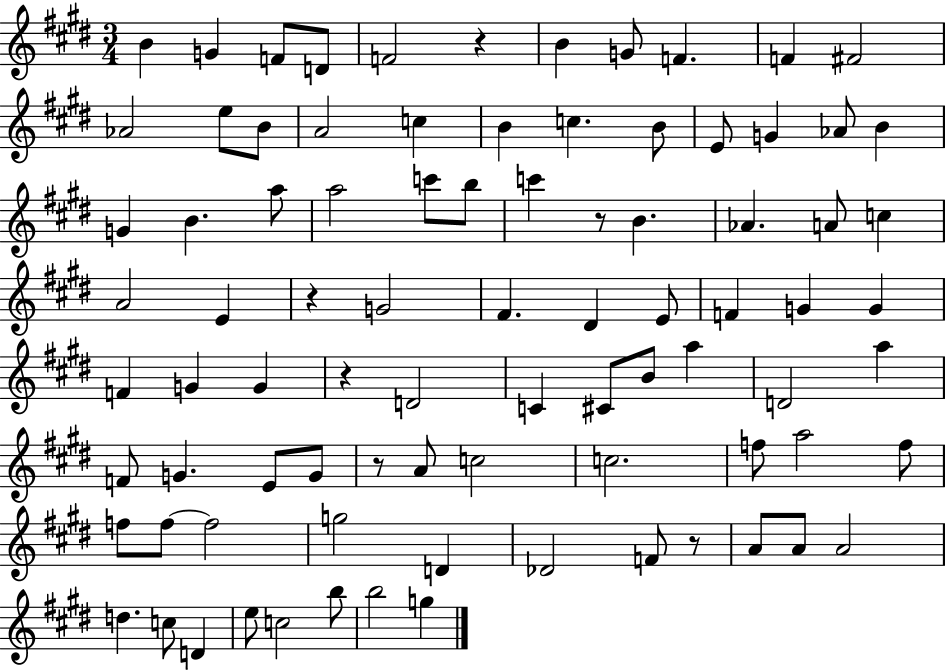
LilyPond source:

{
  \clef treble
  \numericTimeSignature
  \time 3/4
  \key e \major
  b'4 g'4 f'8 d'8 | f'2 r4 | b'4 g'8 f'4. | f'4 fis'2 | \break aes'2 e''8 b'8 | a'2 c''4 | b'4 c''4. b'8 | e'8 g'4 aes'8 b'4 | \break g'4 b'4. a''8 | a''2 c'''8 b''8 | c'''4 r8 b'4. | aes'4. a'8 c''4 | \break a'2 e'4 | r4 g'2 | fis'4. dis'4 e'8 | f'4 g'4 g'4 | \break f'4 g'4 g'4 | r4 d'2 | c'4 cis'8 b'8 a''4 | d'2 a''4 | \break f'8 g'4. e'8 g'8 | r8 a'8 c''2 | c''2. | f''8 a''2 f''8 | \break f''8 f''8~ f''2 | g''2 d'4 | des'2 f'8 r8 | a'8 a'8 a'2 | \break d''4. c''8 d'4 | e''8 c''2 b''8 | b''2 g''4 | \bar "|."
}